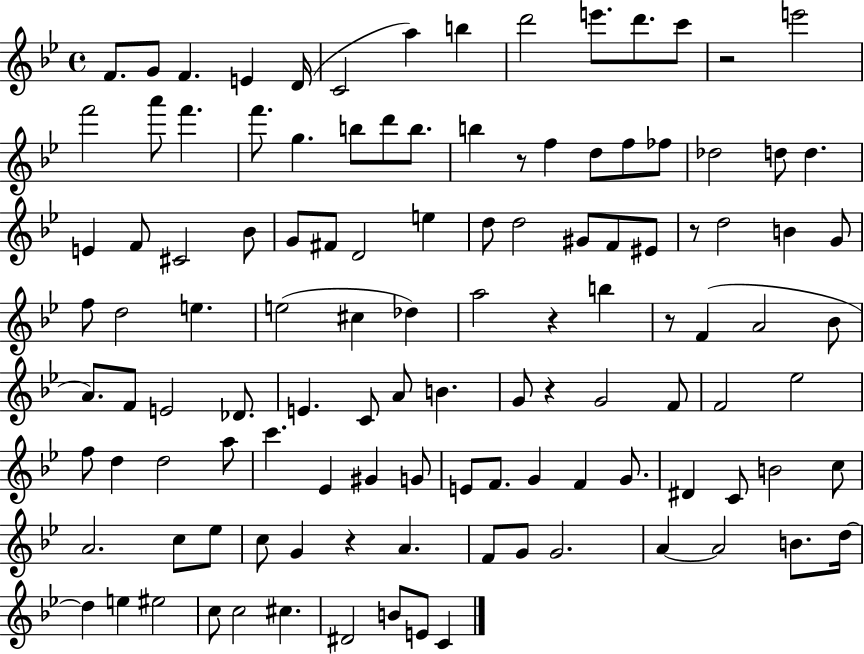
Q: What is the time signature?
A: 4/4